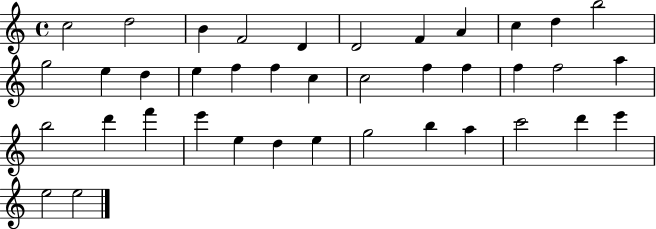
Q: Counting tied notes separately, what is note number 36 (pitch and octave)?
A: D6